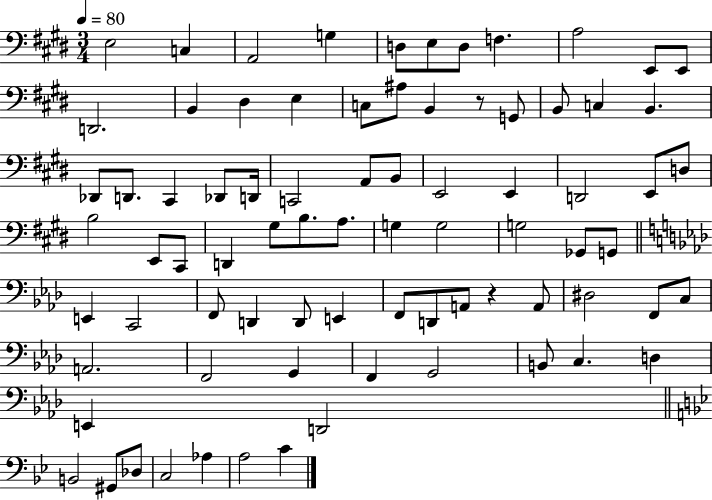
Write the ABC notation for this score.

X:1
T:
M:3/4
L:1/8
Q:1/4=80
K:E clef=bass
E,4 =C,2 | A,,4 =G,2 | =D, E, =D, =F,3 | A,4 E,, E,, |
=D,,6 | B,,2 D,2 E,2 | =C, ^A, B,,2 z =G,, | B,, =C,2 B,,3 |
_D,, =D,,3/2 C,,2 _D,, =D,,/2 | =C,,4 A,, B,, | E,,4 E,,2 | =D,,4 E,, =D, |
B,4 E,, C,, | =D,,2 G, B,3/2 A,3/2 | =G,2 =G,4 | =G,4 _G,, =G,, ||
K:Fm clef=bass
=E,,2 C,,4 | F,, =D,,2 =D,, =E,,2 | F,, =D,, =A,, z2 =A,, | ^D,4 F,, C, |
=A,,6 | F,,4 G,,2 | F,,2 G,,4 | =B,, C,3 =D,2 |
=E,,2 =D,,4 ||
K:Bb clef=bass
=B,,4 ^G,, _D, | C,4 _A,2 | A,4 C2 |]